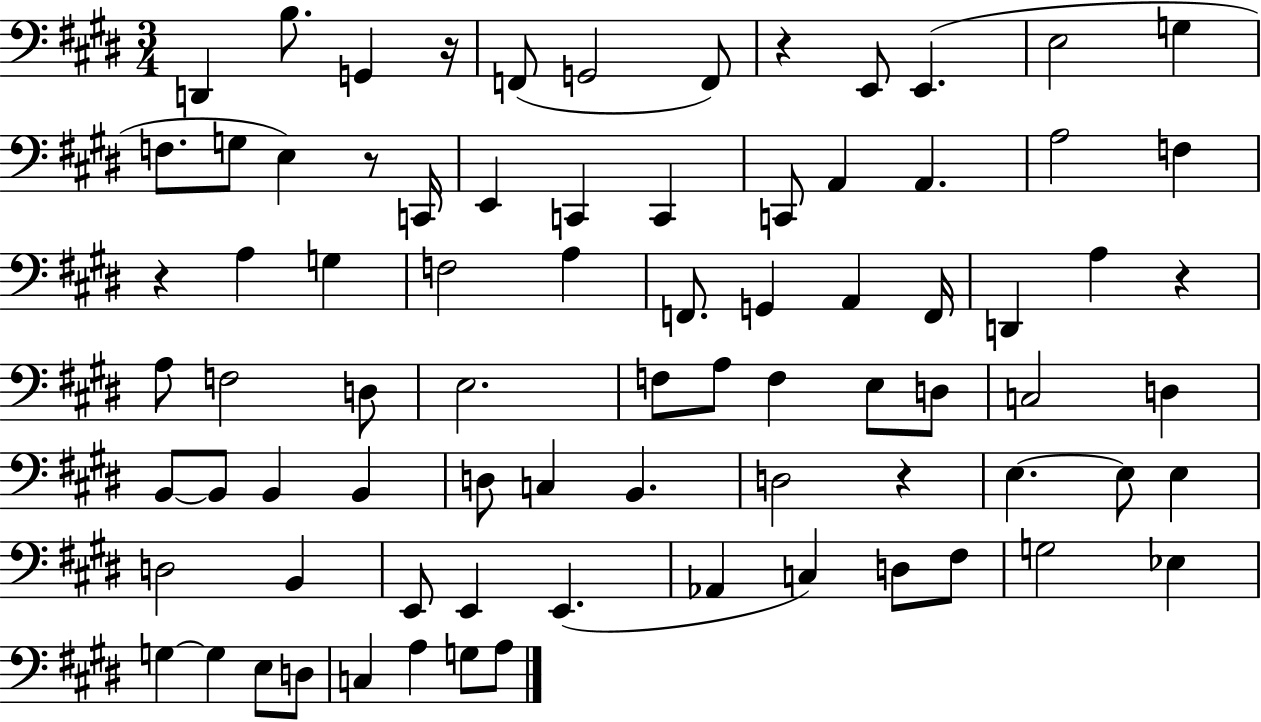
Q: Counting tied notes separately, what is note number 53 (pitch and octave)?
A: E3